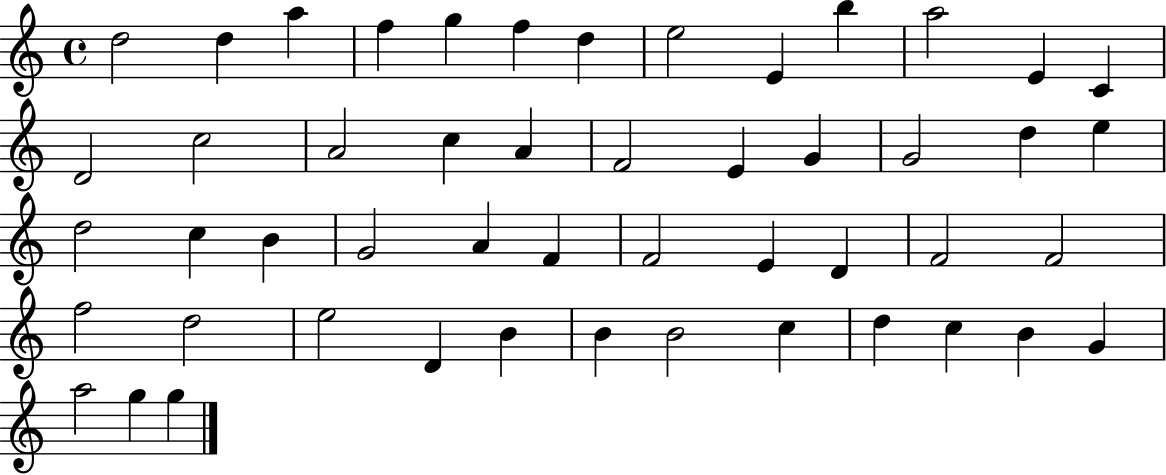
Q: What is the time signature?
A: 4/4